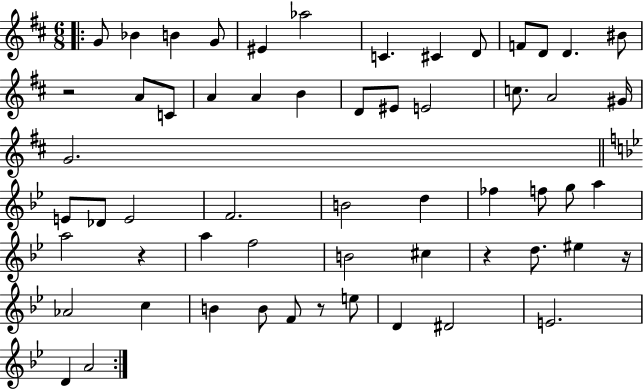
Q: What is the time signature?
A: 6/8